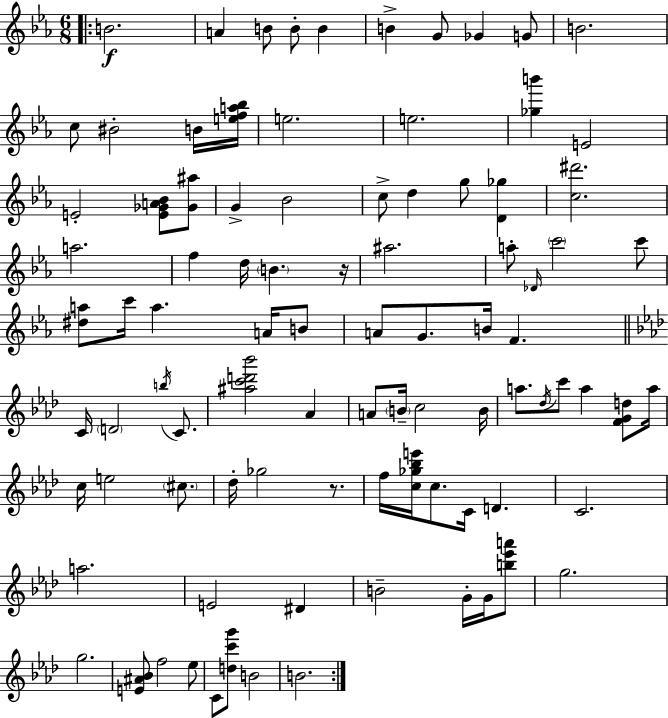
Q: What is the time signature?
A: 6/8